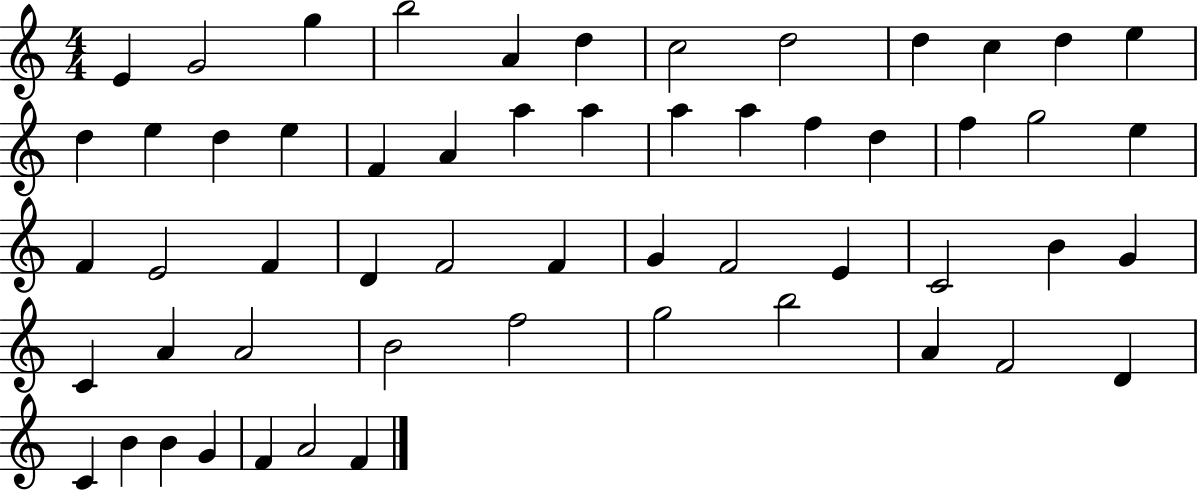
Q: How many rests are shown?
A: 0